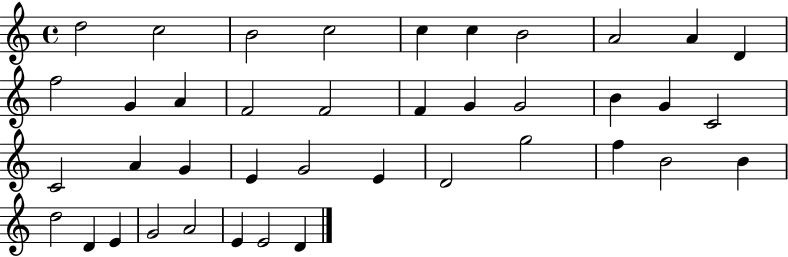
X:1
T:
M:C
L:1/8
K:C
d4 c4 | B4 c4 | c2 c2 B4 | A4 A2 D2 |
f4 G2 A2 | F4 F4 | F2 G2 G4 | B2 G2 C4 |
C4 A2 G2 | E2 G4 E2 | D4 g4 | f2 B4 B2 |
d4 D2 E2 | G4 A4 | E2 E4 D2 |]